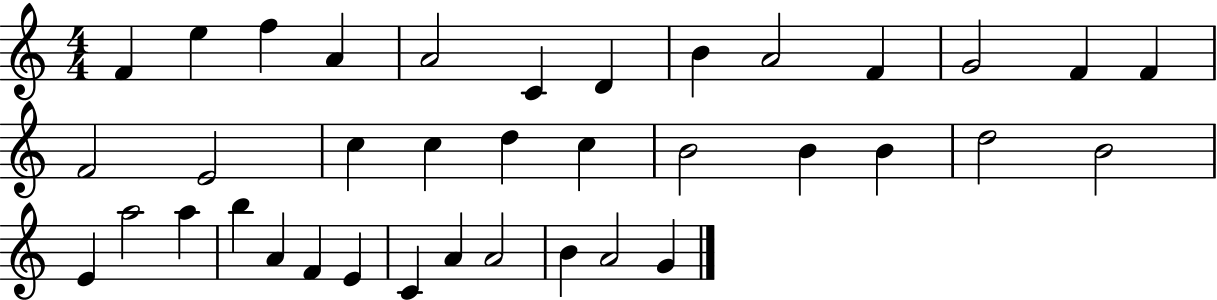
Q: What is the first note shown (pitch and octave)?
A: F4